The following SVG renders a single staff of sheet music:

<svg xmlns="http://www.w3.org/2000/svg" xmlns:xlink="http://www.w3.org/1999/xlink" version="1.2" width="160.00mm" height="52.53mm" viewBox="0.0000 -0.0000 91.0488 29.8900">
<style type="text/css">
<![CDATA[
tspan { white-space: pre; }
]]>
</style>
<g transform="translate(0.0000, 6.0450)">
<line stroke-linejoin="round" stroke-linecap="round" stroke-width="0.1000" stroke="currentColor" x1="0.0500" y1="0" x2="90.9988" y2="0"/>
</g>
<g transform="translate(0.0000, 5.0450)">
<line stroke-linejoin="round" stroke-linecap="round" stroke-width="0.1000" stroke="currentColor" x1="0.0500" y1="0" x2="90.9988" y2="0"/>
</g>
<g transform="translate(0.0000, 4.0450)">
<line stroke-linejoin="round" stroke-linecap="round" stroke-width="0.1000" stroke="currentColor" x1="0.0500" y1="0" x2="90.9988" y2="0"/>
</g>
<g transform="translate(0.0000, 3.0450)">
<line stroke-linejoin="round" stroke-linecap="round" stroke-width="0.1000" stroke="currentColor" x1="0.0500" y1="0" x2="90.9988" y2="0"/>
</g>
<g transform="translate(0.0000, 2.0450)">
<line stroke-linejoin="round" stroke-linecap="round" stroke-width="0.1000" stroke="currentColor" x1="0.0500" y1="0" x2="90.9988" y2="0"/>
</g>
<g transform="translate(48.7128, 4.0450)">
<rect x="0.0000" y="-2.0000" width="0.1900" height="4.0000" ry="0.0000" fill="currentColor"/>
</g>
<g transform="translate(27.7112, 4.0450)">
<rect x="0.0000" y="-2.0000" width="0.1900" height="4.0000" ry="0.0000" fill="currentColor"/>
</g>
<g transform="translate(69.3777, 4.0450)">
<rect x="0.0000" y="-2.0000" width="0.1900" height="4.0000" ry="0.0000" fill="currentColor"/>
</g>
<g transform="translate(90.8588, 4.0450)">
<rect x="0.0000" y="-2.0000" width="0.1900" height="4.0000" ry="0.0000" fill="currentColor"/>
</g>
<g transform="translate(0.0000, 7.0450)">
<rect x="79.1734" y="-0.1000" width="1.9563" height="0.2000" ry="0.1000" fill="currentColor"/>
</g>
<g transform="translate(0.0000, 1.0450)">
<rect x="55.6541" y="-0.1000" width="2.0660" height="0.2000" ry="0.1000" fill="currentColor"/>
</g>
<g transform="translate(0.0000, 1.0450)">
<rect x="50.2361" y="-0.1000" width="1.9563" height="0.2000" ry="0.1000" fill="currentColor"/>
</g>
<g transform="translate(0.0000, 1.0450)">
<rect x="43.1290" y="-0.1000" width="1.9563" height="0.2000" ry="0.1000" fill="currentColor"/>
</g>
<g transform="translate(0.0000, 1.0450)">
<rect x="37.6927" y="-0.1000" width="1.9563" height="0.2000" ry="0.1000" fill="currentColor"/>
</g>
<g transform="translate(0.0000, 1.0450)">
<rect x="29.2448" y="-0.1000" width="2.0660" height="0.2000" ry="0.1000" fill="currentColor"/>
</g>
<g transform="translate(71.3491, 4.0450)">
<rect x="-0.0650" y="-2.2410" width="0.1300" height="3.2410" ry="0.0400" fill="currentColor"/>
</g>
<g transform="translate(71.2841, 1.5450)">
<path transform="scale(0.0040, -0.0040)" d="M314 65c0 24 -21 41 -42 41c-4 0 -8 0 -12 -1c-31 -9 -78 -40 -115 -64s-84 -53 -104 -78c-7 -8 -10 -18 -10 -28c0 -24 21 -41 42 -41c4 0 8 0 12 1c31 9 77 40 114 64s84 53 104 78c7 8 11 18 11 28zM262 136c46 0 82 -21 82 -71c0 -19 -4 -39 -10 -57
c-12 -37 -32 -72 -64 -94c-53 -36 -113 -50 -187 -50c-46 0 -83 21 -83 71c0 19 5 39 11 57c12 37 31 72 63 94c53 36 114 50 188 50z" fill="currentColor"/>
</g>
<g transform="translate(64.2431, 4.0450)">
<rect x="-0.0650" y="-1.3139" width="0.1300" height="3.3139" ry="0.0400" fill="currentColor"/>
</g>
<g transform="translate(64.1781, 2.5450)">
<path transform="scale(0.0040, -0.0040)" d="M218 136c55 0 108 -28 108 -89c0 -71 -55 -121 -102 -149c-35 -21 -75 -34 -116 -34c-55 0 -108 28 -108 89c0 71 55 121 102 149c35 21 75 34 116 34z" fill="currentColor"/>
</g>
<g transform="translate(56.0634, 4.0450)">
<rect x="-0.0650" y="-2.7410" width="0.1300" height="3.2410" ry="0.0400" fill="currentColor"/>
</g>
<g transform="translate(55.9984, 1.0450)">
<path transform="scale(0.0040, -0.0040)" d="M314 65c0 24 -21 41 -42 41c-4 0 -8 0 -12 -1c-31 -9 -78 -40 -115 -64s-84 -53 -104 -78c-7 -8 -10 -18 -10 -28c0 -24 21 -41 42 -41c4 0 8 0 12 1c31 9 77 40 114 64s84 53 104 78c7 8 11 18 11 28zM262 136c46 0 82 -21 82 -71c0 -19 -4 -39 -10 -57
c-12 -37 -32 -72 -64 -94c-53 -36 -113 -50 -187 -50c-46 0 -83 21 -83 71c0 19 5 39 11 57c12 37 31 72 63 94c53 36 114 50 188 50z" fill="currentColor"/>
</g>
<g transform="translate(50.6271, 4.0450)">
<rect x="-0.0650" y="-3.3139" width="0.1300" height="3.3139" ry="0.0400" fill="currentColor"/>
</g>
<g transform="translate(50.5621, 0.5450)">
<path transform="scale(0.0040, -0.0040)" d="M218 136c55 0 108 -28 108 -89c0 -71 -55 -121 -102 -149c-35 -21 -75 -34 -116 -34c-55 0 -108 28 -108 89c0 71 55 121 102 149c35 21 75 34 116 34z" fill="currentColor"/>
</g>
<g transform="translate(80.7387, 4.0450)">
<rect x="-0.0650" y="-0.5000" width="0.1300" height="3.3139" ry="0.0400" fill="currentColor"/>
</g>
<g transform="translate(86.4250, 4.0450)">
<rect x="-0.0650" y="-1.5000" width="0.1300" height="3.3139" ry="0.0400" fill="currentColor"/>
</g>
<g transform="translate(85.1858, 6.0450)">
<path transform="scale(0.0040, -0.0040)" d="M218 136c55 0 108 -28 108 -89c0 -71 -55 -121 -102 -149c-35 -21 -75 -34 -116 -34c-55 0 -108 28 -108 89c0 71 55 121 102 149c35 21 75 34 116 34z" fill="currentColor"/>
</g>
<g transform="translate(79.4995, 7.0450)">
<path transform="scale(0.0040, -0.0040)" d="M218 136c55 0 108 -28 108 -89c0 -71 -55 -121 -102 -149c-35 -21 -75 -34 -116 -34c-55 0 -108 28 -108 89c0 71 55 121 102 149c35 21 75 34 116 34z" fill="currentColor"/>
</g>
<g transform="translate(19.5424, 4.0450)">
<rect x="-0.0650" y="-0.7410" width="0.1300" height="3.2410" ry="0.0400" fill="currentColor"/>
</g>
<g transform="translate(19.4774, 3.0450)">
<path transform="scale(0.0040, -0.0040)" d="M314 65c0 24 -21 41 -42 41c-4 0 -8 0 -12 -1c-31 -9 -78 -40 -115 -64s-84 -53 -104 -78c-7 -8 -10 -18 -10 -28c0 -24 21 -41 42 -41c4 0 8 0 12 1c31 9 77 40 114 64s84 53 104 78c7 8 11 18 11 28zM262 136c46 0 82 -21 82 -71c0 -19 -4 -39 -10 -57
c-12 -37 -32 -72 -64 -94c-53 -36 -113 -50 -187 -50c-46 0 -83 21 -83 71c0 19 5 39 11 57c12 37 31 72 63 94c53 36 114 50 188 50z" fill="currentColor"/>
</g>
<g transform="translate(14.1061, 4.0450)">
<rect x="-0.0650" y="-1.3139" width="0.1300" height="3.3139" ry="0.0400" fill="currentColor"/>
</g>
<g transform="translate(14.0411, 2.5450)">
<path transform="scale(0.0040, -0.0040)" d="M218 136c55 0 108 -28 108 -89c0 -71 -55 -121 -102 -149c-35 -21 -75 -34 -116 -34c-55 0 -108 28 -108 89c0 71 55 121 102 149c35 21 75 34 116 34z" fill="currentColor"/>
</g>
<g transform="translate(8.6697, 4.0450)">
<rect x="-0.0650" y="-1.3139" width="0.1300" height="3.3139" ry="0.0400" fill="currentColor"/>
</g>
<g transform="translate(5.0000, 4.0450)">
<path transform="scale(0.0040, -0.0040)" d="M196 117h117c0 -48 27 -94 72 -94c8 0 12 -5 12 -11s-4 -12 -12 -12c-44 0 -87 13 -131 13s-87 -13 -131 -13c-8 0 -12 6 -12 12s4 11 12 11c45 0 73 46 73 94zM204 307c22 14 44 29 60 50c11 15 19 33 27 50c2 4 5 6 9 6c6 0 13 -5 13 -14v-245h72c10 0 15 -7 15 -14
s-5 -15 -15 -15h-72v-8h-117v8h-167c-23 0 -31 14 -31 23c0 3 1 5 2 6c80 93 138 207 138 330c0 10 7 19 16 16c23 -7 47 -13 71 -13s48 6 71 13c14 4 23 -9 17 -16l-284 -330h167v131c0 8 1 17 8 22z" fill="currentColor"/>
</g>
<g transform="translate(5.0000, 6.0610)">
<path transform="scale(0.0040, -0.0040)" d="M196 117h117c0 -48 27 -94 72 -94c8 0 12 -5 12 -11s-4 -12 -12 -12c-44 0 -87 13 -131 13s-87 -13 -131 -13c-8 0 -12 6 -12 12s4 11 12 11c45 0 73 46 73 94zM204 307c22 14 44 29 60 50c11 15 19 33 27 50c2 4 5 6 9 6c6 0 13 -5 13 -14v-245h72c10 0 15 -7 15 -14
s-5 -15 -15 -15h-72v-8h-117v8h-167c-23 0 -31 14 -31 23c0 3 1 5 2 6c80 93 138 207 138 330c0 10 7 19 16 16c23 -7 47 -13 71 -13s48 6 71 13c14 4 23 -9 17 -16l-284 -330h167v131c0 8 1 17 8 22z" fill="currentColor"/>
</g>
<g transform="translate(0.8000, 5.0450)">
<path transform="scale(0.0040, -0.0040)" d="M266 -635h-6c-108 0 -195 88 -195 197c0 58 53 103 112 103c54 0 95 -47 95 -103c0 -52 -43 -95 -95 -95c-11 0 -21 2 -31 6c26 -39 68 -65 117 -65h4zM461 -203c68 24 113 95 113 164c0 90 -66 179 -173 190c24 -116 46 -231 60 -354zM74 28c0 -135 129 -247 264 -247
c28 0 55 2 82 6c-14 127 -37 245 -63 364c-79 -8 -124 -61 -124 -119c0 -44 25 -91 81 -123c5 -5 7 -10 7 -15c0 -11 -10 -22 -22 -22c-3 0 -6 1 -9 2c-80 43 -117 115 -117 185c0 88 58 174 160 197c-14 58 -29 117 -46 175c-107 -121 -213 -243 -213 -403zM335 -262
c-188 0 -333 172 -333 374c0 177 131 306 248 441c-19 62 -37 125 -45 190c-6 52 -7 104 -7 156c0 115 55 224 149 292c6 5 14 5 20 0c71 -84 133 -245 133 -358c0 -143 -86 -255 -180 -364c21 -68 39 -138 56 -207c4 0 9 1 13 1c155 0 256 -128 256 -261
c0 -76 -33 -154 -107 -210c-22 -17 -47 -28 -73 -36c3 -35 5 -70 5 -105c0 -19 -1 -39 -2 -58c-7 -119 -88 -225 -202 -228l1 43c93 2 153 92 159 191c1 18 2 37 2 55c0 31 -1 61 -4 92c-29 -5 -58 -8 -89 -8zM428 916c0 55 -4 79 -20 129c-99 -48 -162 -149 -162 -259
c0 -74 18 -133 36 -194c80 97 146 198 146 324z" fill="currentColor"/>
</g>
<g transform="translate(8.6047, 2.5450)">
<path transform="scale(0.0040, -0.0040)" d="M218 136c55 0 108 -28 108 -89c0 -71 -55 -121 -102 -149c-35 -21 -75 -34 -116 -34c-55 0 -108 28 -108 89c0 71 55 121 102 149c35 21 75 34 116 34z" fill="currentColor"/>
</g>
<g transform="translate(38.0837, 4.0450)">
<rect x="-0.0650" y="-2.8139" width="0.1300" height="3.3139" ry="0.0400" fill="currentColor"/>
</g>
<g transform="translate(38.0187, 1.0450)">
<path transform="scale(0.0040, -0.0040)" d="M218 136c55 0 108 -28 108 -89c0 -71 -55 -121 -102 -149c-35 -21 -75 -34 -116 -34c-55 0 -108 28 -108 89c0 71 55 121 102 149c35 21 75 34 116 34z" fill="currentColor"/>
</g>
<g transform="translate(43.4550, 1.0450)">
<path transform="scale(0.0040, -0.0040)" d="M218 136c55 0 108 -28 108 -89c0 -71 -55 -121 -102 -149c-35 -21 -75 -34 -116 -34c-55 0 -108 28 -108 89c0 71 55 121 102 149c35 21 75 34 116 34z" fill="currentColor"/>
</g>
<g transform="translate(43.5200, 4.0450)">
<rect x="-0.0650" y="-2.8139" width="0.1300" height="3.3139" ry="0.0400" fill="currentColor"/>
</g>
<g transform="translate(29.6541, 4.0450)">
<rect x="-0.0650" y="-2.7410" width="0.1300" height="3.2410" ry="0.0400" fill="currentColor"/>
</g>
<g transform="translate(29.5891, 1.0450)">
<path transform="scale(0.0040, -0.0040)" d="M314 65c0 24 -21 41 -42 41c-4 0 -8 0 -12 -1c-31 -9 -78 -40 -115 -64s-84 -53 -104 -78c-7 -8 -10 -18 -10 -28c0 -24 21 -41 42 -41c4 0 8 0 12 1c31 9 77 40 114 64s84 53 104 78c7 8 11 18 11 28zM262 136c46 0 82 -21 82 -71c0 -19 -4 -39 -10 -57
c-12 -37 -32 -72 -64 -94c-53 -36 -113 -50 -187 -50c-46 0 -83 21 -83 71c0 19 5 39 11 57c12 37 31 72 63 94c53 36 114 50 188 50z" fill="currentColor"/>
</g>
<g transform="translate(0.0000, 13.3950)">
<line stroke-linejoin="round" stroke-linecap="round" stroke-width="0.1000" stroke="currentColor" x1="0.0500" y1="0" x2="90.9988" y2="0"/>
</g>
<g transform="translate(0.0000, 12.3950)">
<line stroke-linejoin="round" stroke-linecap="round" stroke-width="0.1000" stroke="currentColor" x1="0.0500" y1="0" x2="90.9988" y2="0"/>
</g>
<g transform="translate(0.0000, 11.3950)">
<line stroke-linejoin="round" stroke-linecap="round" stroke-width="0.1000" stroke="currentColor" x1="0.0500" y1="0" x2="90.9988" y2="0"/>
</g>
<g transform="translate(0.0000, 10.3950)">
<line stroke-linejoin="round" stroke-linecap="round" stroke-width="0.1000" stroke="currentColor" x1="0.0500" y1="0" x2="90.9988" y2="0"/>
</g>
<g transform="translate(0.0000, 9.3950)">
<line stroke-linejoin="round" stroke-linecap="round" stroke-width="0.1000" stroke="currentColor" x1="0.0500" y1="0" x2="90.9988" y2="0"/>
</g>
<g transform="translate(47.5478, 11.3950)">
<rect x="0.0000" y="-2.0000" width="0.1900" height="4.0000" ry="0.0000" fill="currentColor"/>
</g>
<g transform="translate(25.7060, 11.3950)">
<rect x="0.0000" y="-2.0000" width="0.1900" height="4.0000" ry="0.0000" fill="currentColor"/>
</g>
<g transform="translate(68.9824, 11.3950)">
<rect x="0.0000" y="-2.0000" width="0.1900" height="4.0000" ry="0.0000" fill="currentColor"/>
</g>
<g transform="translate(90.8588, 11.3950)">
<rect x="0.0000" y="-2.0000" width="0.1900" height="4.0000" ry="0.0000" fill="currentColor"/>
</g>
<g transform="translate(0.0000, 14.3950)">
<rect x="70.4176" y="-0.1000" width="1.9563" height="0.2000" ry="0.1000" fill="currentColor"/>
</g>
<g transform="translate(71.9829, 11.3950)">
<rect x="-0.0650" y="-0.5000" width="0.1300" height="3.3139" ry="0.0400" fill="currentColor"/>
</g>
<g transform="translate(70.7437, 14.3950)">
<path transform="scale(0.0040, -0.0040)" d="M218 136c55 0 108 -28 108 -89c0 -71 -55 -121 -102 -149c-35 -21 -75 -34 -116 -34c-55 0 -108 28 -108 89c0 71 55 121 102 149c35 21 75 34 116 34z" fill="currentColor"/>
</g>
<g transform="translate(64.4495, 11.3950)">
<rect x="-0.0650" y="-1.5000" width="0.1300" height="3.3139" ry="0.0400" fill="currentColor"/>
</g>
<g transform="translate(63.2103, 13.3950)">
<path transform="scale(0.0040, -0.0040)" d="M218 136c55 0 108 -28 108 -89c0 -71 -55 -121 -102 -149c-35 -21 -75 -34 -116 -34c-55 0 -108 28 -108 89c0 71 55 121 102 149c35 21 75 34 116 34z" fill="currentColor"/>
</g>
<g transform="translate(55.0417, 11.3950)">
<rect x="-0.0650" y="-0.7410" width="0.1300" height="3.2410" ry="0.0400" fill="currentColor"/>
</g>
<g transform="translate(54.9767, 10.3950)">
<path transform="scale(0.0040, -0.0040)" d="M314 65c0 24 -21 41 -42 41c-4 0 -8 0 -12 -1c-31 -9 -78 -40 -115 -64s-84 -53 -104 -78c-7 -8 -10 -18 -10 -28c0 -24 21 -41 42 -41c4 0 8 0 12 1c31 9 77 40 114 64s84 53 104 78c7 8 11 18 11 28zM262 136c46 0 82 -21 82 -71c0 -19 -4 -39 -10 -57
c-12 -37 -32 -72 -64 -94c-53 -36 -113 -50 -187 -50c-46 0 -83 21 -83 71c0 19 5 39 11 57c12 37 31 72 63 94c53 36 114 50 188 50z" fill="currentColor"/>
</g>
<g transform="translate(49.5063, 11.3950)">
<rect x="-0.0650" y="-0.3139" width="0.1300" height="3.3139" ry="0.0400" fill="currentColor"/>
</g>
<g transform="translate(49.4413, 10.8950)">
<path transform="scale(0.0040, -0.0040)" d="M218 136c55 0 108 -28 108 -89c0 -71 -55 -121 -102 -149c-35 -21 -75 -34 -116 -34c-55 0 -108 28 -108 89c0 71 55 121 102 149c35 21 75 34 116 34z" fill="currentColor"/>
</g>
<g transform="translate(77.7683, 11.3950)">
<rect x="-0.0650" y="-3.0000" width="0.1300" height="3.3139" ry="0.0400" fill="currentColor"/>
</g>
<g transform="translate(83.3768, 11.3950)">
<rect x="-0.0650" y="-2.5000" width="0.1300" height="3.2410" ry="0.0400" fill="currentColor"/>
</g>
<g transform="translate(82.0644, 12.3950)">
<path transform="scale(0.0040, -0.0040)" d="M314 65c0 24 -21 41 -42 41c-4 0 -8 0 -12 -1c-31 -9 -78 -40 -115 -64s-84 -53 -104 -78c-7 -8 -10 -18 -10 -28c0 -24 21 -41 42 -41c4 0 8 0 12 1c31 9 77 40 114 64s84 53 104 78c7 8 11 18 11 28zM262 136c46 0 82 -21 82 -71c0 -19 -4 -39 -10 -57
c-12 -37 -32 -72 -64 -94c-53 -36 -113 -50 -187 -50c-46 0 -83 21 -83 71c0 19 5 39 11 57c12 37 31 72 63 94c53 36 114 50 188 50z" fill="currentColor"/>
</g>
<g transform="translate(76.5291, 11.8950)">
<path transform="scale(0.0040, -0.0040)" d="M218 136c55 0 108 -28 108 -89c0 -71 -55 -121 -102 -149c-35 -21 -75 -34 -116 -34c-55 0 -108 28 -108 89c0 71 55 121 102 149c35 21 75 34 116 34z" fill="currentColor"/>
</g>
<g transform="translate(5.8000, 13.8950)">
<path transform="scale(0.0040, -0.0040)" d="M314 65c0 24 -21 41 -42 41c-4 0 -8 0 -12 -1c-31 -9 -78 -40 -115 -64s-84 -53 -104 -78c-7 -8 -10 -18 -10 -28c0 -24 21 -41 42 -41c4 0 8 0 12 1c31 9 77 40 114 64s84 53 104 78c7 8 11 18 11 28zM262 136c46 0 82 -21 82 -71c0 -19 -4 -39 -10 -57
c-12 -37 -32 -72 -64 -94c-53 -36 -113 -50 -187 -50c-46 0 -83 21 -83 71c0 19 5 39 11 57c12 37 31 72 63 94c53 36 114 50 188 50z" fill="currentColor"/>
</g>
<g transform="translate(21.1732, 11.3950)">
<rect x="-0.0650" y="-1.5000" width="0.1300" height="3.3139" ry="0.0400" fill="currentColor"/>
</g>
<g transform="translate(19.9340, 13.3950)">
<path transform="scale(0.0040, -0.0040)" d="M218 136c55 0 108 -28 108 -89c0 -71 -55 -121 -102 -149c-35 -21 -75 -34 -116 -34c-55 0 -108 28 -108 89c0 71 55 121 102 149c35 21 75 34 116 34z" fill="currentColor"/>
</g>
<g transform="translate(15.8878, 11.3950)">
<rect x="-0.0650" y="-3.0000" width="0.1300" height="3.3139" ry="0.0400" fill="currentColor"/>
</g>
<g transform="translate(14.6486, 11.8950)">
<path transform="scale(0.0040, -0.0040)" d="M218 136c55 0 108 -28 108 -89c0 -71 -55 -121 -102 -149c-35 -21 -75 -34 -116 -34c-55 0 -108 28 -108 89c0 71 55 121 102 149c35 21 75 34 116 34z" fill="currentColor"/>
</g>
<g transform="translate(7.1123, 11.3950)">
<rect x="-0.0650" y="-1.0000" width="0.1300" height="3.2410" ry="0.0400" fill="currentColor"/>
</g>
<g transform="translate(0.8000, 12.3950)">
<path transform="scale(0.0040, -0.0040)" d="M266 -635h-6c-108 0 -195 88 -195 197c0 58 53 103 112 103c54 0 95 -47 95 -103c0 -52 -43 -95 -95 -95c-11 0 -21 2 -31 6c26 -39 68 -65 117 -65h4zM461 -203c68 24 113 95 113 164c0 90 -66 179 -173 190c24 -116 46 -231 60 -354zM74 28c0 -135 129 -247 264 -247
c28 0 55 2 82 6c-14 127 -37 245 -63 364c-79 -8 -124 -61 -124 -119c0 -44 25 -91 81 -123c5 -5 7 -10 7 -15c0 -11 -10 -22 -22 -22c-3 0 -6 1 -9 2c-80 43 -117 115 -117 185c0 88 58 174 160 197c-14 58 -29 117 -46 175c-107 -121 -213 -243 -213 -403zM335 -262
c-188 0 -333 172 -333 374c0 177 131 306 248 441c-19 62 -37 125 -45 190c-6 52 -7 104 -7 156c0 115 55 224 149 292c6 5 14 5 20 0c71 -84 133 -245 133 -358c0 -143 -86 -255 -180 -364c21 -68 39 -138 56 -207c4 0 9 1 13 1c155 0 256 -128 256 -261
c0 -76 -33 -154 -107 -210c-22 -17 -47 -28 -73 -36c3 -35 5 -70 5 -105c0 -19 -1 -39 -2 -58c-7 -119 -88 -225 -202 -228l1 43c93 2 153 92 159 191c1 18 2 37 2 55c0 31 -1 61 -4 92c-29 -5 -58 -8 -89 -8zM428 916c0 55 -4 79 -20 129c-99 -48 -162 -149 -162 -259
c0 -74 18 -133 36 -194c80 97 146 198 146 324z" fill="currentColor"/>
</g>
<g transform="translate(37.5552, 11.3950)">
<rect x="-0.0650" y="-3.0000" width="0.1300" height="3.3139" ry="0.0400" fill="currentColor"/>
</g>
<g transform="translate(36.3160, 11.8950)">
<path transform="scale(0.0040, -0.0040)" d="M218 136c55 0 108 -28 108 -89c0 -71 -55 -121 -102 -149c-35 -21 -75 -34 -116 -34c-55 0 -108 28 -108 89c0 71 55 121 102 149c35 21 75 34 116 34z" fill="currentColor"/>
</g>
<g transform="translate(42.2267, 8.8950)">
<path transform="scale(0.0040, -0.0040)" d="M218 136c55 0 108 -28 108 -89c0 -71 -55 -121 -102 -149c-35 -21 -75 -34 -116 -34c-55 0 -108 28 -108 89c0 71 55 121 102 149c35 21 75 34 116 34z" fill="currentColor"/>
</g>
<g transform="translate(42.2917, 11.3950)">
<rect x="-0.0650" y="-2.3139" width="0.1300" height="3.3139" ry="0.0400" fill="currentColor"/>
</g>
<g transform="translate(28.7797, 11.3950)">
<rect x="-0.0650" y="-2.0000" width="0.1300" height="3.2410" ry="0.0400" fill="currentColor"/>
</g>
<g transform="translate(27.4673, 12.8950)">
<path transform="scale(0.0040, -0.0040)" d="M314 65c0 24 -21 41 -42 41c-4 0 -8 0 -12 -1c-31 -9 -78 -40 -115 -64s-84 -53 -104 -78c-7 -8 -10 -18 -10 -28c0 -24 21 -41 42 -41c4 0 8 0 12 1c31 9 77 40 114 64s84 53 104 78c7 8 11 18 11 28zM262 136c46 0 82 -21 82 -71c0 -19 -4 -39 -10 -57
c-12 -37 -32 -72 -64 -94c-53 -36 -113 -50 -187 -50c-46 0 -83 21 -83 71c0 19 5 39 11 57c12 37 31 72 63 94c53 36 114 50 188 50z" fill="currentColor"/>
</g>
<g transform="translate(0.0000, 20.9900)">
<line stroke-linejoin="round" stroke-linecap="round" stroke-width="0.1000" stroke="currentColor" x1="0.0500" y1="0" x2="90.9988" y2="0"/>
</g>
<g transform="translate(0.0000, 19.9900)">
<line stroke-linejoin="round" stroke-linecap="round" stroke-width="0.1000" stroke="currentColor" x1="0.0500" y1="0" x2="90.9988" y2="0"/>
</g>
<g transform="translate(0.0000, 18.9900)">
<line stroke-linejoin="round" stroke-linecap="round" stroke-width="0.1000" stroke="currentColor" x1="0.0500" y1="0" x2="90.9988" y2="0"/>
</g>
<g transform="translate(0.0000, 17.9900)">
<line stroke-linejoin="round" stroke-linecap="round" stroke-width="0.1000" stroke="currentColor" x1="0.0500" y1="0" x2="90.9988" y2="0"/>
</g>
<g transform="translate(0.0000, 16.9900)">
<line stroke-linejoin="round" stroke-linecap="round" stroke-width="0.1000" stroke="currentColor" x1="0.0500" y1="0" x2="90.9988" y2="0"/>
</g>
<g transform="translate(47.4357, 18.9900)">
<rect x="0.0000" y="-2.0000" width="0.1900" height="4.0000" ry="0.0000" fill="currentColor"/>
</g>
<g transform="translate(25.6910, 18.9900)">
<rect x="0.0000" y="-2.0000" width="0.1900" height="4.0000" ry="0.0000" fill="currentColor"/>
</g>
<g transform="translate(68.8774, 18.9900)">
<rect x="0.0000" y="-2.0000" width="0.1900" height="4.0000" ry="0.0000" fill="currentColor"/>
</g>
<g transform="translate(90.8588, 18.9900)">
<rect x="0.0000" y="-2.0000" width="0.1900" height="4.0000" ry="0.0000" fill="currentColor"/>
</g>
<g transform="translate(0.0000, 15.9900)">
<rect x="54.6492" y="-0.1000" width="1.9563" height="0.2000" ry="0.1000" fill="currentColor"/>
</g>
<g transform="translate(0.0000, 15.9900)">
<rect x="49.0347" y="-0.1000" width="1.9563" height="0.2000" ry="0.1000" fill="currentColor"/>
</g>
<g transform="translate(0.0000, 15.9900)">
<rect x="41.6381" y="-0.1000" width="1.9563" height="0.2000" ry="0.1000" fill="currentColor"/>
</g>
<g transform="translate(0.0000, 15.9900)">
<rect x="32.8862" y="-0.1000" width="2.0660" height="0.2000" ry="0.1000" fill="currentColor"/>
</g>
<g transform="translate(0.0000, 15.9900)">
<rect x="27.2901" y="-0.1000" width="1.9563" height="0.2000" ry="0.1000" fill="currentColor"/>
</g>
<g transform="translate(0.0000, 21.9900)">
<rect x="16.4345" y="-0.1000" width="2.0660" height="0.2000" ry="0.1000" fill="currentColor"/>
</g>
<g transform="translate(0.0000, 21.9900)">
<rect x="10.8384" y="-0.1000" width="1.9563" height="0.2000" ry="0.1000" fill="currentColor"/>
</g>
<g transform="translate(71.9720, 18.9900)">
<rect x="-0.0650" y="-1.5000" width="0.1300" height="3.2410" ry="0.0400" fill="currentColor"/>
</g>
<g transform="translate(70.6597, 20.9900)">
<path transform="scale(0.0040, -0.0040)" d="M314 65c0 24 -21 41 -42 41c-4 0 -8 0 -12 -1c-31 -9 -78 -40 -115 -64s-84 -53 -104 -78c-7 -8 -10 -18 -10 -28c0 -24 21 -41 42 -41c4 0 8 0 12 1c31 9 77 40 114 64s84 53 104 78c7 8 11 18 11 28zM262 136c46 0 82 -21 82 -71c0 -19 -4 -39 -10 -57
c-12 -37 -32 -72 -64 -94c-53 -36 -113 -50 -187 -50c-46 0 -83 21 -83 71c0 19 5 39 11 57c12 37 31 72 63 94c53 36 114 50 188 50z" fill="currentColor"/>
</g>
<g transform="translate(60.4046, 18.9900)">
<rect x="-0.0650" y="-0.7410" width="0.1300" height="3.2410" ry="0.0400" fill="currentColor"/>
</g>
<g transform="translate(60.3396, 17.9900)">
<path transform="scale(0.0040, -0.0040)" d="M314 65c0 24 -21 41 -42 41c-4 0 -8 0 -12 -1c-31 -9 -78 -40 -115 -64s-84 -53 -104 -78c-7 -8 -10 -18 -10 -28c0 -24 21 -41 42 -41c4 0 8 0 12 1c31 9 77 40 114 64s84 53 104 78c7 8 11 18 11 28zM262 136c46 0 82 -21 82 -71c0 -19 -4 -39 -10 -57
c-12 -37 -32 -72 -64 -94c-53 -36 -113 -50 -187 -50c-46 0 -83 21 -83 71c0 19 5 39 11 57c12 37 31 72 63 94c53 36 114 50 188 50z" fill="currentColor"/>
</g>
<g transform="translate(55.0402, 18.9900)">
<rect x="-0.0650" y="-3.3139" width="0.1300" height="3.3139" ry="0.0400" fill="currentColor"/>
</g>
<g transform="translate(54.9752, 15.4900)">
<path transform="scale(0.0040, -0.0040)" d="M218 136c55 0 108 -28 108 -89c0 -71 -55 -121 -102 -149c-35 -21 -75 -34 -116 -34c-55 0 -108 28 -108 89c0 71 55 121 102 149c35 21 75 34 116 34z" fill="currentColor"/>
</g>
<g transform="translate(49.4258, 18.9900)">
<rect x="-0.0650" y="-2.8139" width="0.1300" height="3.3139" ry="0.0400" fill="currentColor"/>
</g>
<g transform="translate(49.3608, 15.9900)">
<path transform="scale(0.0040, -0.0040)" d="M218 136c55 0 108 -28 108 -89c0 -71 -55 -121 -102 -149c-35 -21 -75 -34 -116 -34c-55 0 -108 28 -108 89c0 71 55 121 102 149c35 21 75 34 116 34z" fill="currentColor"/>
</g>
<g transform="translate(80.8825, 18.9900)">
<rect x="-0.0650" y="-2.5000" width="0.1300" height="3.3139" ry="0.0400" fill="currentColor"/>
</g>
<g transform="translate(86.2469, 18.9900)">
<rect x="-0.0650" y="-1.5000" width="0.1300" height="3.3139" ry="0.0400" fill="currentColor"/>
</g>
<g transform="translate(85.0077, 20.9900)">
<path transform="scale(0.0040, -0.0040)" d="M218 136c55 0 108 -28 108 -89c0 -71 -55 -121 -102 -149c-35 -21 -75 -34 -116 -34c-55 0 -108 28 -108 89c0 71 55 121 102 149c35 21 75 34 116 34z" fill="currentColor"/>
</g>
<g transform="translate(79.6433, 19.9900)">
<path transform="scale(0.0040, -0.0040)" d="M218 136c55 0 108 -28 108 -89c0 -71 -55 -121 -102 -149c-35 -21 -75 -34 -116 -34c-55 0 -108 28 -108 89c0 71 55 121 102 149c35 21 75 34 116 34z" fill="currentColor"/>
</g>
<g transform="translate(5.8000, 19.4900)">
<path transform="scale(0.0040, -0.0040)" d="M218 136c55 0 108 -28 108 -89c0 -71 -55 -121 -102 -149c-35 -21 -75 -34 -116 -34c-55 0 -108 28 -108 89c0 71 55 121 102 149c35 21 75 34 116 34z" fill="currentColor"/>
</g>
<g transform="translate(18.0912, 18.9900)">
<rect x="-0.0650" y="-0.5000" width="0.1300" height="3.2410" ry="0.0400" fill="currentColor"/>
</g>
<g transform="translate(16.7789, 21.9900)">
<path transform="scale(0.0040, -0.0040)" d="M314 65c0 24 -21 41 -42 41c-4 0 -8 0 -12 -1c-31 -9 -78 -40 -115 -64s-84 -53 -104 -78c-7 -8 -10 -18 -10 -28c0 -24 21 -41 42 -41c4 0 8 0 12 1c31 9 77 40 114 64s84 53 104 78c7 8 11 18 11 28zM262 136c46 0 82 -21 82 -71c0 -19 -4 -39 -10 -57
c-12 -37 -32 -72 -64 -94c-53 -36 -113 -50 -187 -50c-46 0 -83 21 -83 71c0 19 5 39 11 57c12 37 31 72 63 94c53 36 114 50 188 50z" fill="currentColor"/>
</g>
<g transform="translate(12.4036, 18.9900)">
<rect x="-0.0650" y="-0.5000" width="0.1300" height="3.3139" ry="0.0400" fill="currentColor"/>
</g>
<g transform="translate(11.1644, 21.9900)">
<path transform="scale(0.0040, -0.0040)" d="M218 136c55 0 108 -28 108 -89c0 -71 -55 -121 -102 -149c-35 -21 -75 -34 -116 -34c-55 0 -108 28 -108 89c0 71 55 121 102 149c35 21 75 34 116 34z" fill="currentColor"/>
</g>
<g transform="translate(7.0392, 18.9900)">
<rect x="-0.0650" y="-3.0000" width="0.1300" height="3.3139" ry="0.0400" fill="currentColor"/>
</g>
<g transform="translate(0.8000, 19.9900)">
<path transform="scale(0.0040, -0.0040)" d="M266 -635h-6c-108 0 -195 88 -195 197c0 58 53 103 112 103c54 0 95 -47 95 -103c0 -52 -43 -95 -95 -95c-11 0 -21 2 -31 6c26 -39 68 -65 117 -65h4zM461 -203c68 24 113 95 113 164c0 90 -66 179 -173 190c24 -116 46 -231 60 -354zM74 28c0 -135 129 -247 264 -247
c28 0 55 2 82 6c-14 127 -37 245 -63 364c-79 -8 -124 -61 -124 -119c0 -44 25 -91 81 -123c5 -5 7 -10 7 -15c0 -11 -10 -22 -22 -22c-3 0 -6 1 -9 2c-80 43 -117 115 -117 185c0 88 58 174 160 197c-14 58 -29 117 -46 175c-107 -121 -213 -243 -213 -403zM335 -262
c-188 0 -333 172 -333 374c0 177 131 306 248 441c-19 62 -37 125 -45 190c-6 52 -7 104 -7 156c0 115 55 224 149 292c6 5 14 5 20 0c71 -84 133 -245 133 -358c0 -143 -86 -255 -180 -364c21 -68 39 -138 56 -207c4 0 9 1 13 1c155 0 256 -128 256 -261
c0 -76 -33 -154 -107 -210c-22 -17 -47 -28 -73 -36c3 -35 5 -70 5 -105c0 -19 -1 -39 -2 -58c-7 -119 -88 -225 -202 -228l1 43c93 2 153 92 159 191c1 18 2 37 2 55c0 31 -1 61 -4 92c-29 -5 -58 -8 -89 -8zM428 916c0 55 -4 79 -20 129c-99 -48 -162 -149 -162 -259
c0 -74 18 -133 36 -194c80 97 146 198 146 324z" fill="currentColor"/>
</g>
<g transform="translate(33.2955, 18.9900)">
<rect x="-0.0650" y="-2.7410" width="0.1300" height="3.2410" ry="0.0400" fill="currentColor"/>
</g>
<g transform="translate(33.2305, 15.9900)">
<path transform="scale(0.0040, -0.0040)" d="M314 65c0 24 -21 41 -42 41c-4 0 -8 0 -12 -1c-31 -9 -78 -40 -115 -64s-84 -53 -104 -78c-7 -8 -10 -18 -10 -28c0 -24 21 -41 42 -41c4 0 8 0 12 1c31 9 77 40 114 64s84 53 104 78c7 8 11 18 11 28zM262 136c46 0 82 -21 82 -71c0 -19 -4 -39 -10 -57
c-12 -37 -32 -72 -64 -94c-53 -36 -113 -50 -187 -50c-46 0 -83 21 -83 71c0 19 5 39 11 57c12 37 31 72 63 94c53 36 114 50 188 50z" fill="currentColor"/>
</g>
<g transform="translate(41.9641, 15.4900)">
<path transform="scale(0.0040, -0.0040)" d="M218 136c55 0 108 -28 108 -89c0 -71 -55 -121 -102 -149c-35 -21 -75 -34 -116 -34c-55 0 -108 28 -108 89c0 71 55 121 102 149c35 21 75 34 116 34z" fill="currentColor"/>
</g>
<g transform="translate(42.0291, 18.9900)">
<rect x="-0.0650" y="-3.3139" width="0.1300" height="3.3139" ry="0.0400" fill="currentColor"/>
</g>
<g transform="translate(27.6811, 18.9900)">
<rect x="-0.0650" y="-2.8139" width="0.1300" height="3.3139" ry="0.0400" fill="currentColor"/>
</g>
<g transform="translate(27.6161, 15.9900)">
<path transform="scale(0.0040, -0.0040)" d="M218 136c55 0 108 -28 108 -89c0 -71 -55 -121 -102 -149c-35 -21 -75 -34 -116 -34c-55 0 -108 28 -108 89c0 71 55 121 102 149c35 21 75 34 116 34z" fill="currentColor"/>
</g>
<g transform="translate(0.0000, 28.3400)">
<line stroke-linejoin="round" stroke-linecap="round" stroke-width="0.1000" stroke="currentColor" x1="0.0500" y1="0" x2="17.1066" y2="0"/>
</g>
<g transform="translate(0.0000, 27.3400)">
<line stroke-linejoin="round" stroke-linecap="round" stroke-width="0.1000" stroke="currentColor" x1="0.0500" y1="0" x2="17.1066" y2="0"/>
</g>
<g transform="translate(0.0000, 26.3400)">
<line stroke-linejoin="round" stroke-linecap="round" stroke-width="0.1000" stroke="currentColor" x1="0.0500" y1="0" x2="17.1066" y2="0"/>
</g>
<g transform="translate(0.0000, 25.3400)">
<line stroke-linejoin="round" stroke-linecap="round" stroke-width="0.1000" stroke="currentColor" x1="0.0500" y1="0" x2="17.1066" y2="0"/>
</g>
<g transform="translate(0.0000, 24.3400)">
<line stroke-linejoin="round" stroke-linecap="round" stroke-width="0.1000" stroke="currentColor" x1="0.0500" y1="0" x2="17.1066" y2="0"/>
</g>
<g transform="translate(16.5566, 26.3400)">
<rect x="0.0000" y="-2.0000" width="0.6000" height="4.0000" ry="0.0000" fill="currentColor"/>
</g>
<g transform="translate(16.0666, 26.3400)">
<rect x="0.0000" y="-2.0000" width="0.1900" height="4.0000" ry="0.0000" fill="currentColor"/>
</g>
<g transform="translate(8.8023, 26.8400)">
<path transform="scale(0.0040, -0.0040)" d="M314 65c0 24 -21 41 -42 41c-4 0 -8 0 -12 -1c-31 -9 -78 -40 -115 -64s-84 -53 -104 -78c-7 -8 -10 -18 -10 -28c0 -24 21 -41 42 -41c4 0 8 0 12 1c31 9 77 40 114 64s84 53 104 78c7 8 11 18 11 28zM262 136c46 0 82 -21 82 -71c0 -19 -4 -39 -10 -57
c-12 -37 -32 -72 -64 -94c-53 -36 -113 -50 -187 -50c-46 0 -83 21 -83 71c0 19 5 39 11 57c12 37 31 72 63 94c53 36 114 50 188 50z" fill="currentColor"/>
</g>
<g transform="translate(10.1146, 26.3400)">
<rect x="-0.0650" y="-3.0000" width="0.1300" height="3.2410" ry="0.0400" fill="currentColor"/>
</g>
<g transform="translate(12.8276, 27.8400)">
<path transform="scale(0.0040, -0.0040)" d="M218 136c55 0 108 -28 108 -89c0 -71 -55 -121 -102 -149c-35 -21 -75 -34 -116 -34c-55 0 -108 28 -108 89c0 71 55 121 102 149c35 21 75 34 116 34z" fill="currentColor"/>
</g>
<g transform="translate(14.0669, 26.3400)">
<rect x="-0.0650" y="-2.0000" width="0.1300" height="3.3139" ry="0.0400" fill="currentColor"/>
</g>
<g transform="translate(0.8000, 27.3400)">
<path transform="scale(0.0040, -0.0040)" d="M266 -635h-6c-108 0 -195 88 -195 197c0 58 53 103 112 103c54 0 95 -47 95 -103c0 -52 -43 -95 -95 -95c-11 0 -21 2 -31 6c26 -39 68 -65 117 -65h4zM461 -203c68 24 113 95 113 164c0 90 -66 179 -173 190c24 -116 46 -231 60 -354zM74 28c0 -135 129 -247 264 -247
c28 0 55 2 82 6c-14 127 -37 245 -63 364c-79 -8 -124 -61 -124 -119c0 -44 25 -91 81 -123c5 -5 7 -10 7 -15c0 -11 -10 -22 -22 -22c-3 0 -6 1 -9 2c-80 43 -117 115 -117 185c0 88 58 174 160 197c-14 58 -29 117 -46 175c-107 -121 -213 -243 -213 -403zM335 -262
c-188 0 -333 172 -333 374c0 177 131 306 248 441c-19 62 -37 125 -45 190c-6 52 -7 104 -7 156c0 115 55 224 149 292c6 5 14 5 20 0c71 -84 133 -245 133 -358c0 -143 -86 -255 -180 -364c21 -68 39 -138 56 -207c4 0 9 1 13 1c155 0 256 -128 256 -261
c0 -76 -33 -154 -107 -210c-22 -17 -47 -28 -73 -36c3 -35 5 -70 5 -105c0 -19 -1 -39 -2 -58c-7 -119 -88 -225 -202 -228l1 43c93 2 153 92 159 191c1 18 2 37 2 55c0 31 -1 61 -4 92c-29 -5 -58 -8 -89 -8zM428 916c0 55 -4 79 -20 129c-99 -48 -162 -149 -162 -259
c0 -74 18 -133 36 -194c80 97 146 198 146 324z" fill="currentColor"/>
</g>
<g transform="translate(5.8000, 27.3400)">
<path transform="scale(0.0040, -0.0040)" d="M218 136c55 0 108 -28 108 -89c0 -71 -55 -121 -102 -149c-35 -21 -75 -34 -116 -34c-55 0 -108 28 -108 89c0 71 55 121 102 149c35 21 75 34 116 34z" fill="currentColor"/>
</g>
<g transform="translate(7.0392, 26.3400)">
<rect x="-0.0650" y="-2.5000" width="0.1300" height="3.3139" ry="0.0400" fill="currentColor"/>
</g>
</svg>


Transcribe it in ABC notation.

X:1
T:
M:4/4
L:1/8
K:C
e2 e2 d4 | a4 a2 a2 | b2 a4 e2 | g4 C2 E2 |
D4 A2 E2 | F4 A2 g2 | c2 d4 E2 | C2 A2 G4 |
A2 C2 C4 | a2 a4 b2 | a2 b2 d4 | E4 G2 E2 |
G2 A4 F2 |]